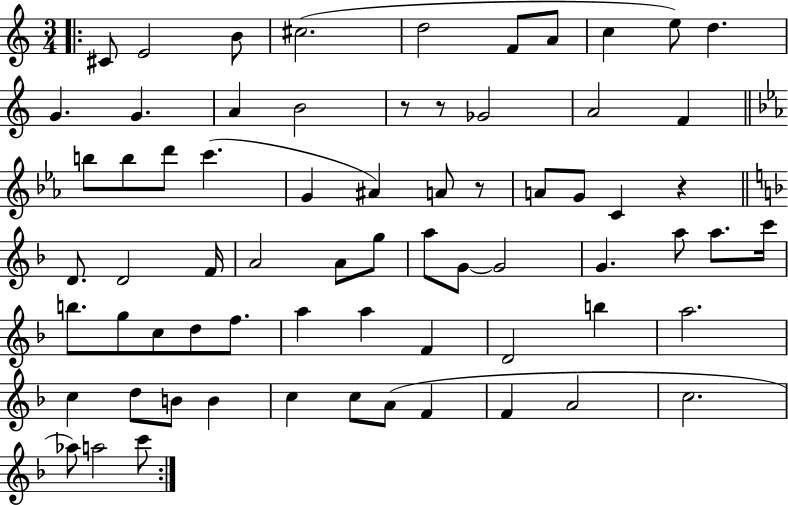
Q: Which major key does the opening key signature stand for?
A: C major